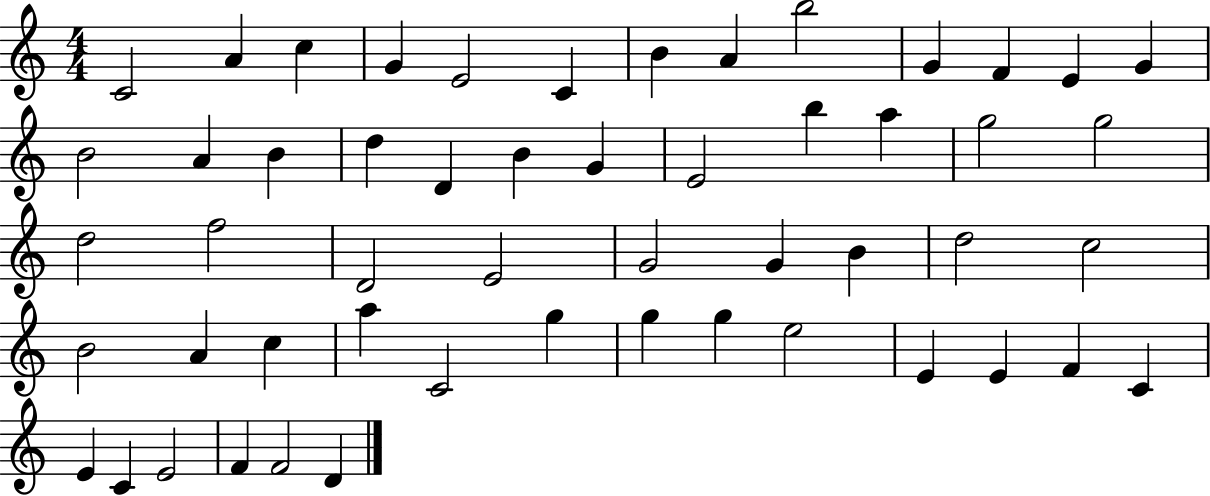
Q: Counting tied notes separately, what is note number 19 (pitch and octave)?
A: B4